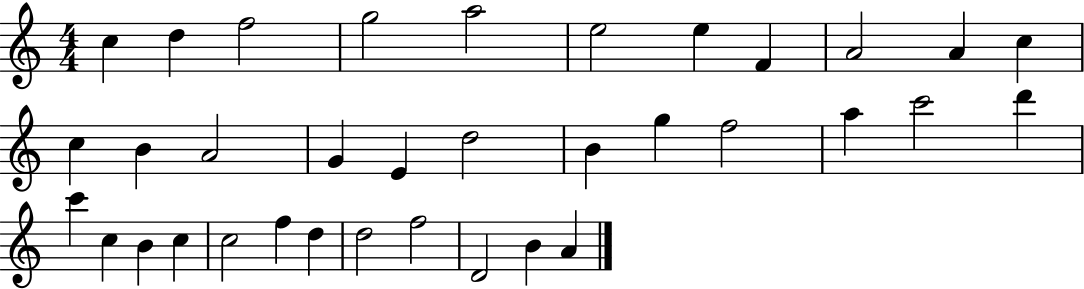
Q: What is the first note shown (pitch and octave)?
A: C5